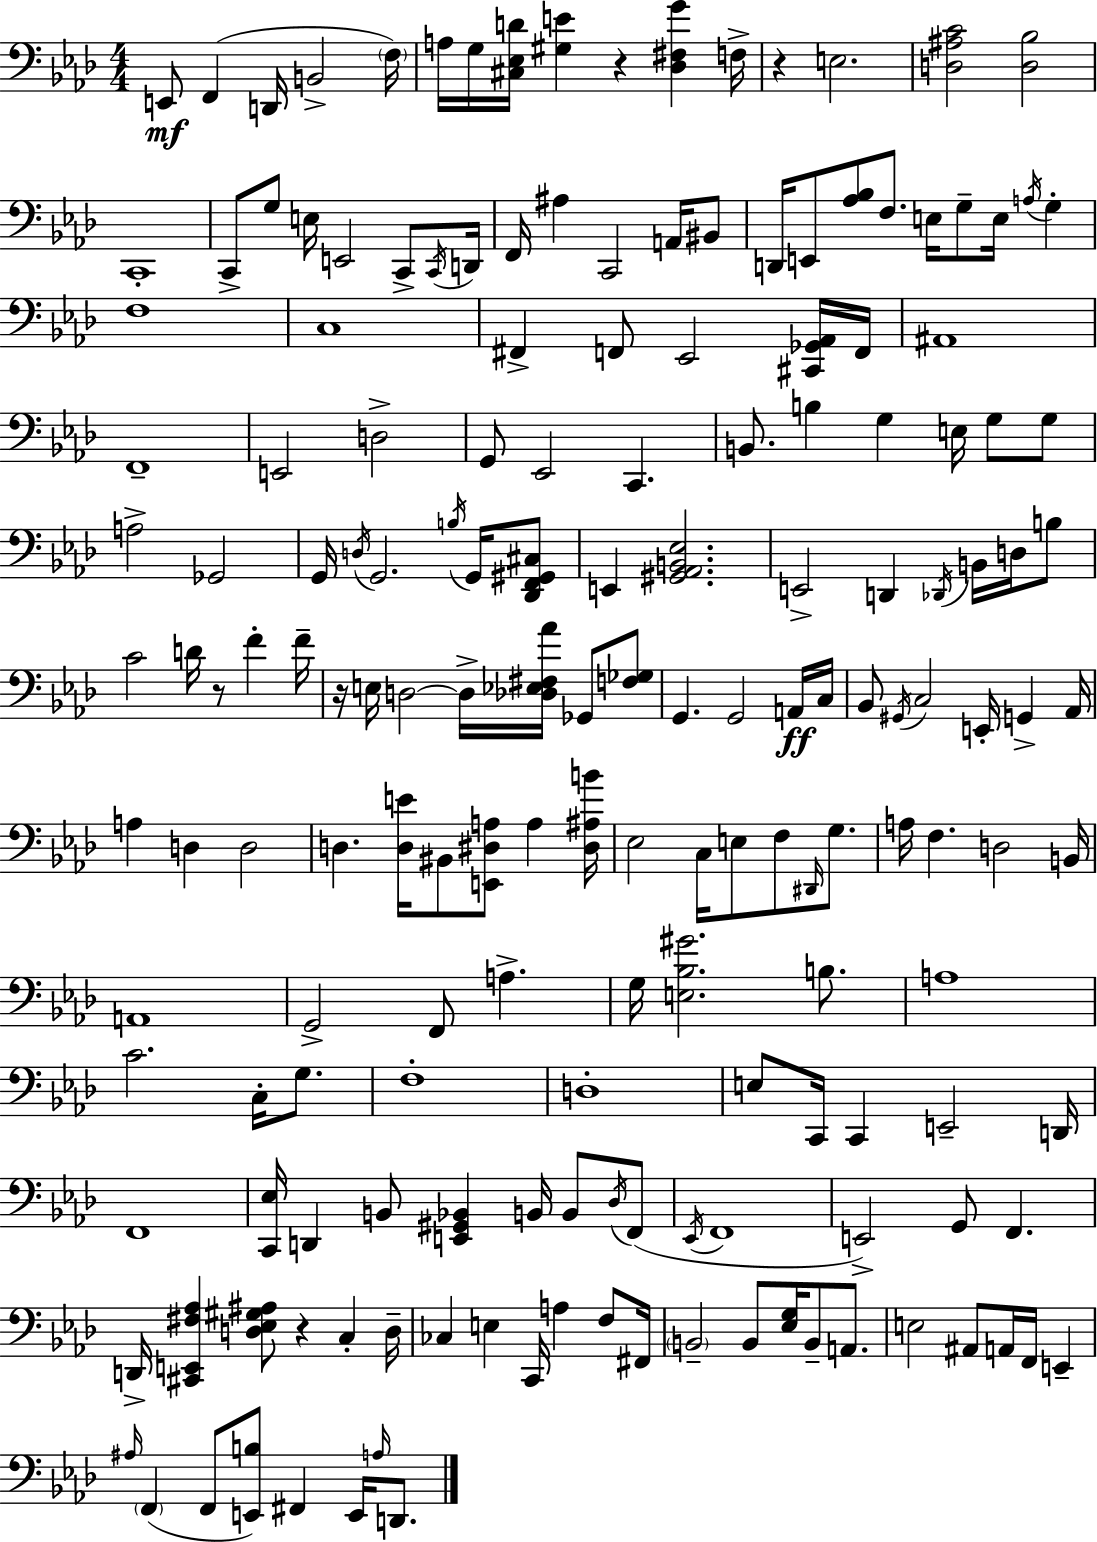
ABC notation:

X:1
T:
M:4/4
L:1/8
K:Fm clef=bass
!mf!=E,, (F,,2 =D,,/2 !accent!=B,,4 F,/2) | =A,/2 G,/2 [^C,E,=D]/2 [^G,=E]2 z2 [_D,^F,=G]2 !accent!=F,/2 | z2 =E,6 | [=D,^A,C]4 [=D,B,]4 |
.C,,8 | !accent!C,, G, =E,/2 =E,,4 !accent!C,, {/C,,/2} =D,,/2 | F,,/2 ^A,2 C,,4 =A,,/2 ^B,, | =D,,/2 =E,, [A,B,] F,3/2 =E,/2 !tenuto!G, =E,/2 {/=A,/2} .G,2 |
F,8 | C,8 | !accent!^F,,2 =F,, E,,4 [^C,,_G,,A,,]/2 =F,,/2 | ^A,,8 |
!tenuto!F,,8 | =E,,4 !accent!=D,4 | G,, E,,4 C,,3 | =B,,3/2 =B,2 G,2 =E,/2 G, G, |
!accent!=A,4 _G,,4 | G,,/2 {/=D,/2} G,,6 {/=B,/2} G,,/2 [_D,,F,,^G,,^C,] | =E,,2 [^G,,A,,=B,,_E,]6 | !accent!=E,,4 =D,,2 {/_D,,/2} =B,,/2 =D,/2 =B, |
C4 =D/2 z .F2 !tenuto!F/2 | z/2 =E,/2 =D,4- !accent!=D,/2 [_D,_E,^F,A]/2 _G,, [=F,_G,] | G,,3 G,,4 !ff!=A,,/2 C,/2 | B,, {/^G,,/2} C,4 .=E,,/2 !accent!=G,,2 A,,/2 |
=A,2 =D,2 =D,4 | =D,3 [=D,=E]/2 ^B,, [=E,,^D,=A,] =A,2 [^D,^A,=B]/2 | E,4 C,/2 =E, F, {^D,,/2} G,3/2 | =A,/2 F,3 =D,4 =B,,/2 |
=A,,8 | !accent!G,,4 F,, !accent!=A,3 | G,/2 [=E,B,^G]6 =B,3/2 | =A,8 |
C6 .C,/2 G,3/2 | .F,8 | .=D,8 | =E, C,,/2 C,,2 !tenuto!=E,,4 =D,,/2 |
F,,8 | [C,,E,]/2 =D,,2 =B,, [=E,,^G,,_B,,]2 =B,,/2 =B,, {/_D,/2} (F,, | {/E,,/2} F,,8 | !accent!=E,,4) G,, F,,3 |
!accent!=D,,/2 [^C,,=E,,^F,A,]2 [=D,_E,^G,^A,] z2 .=C,2 !tenuto!=D,/2 | _C,2 =E,2 =C,,/2 =A,2 F, ^F,,/2 | !tenuto!=B,,4 =B,, [E,G,]/2 !tenuto!=B,, =A,,3/2 | =E,4 ^A,, =A,,/2 F,,/2 !tenuto!=E,,2 |
{^A,/2} (F,,2 F,, [=E,,=B,]) ^F,,2 =E,,/2 {=A,/2} =D,,3/2 |]